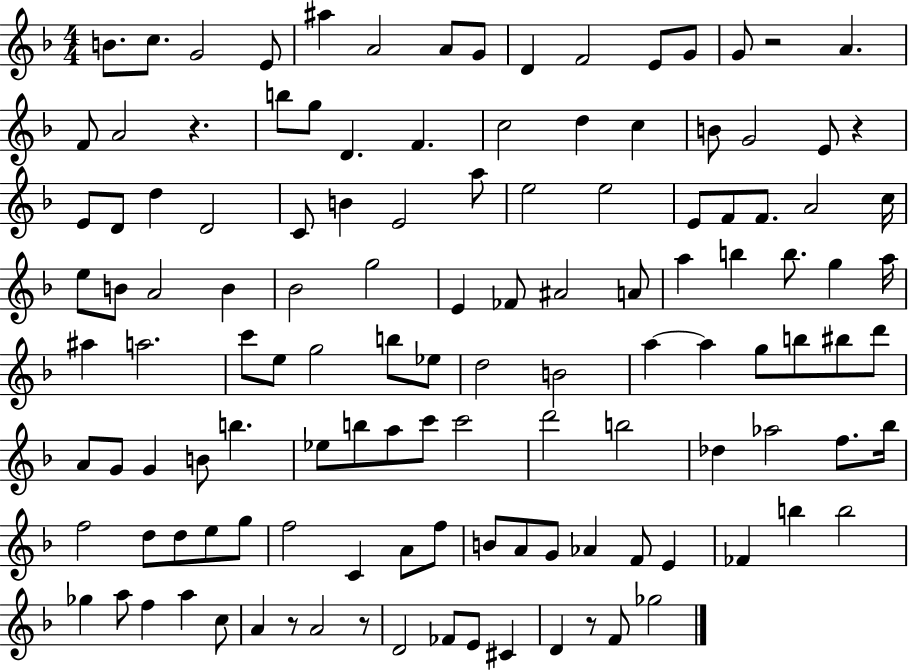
{
  \clef treble
  \numericTimeSignature
  \time 4/4
  \key f \major
  b'8. c''8. g'2 e'8 | ais''4 a'2 a'8 g'8 | d'4 f'2 e'8 g'8 | g'8 r2 a'4. | \break f'8 a'2 r4. | b''8 g''8 d'4. f'4. | c''2 d''4 c''4 | b'8 g'2 e'8 r4 | \break e'8 d'8 d''4 d'2 | c'8 b'4 e'2 a''8 | e''2 e''2 | e'8 f'8 f'8. a'2 c''16 | \break e''8 b'8 a'2 b'4 | bes'2 g''2 | e'4 fes'8 ais'2 a'8 | a''4 b''4 b''8. g''4 a''16 | \break ais''4 a''2. | c'''8 e''8 g''2 b''8 ees''8 | d''2 b'2 | a''4~ a''4 g''8 b''8 bis''8 d'''8 | \break a'8 g'8 g'4 b'8 b''4. | ees''8 b''8 a''8 c'''8 c'''2 | d'''2 b''2 | des''4 aes''2 f''8. bes''16 | \break f''2 d''8 d''8 e''8 g''8 | f''2 c'4 a'8 f''8 | b'8 a'8 g'8 aes'4 f'8 e'4 | fes'4 b''4 b''2 | \break ges''4 a''8 f''4 a''4 c''8 | a'4 r8 a'2 r8 | d'2 fes'8 e'8 cis'4 | d'4 r8 f'8 ges''2 | \break \bar "|."
}